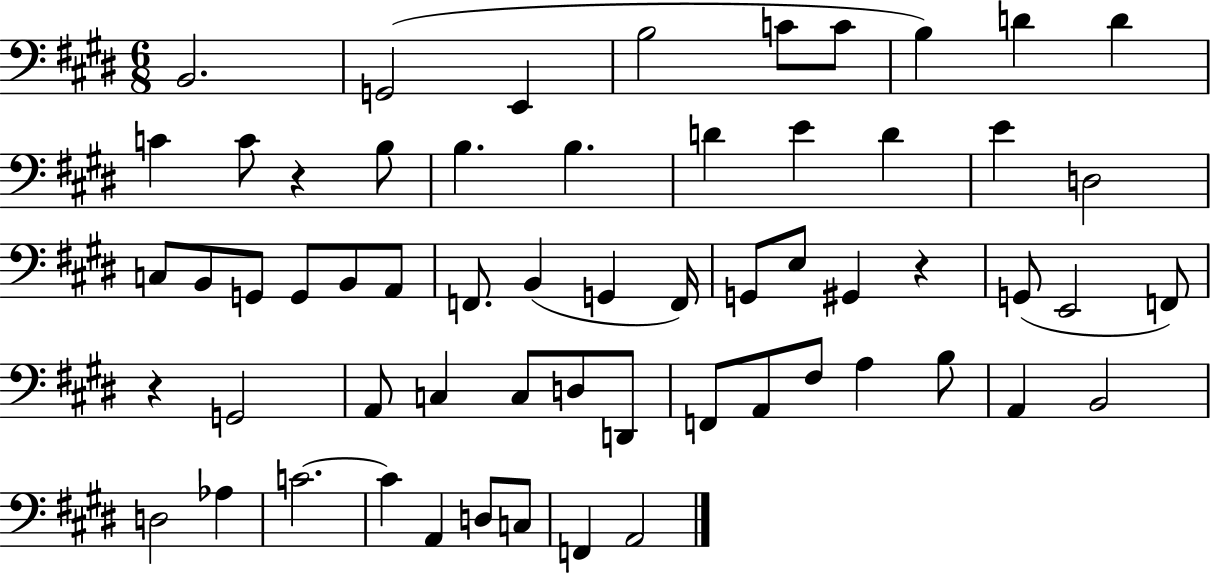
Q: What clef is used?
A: bass